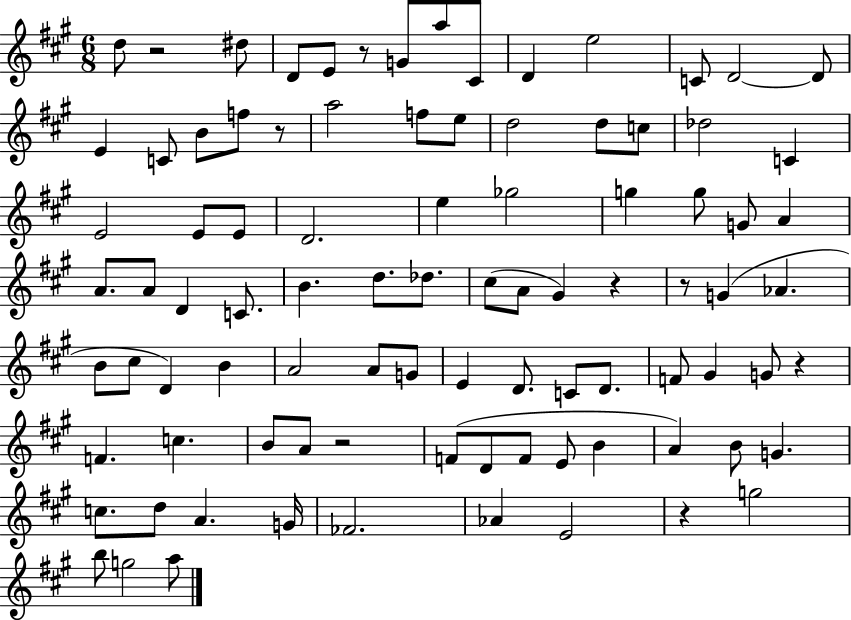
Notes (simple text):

D5/e R/h D#5/e D4/e E4/e R/e G4/e A5/e C#4/e D4/q E5/h C4/e D4/h D4/e E4/q C4/e B4/e F5/e R/e A5/h F5/e E5/e D5/h D5/e C5/e Db5/h C4/q E4/h E4/e E4/e D4/h. E5/q Gb5/h G5/q G5/e G4/e A4/q A4/e. A4/e D4/q C4/e. B4/q. D5/e. Db5/e. C#5/e A4/e G#4/q R/q R/e G4/q Ab4/q. B4/e C#5/e D4/q B4/q A4/h A4/e G4/e E4/q D4/e. C4/e D4/e. F4/e G#4/q G4/e R/q F4/q. C5/q. B4/e A4/e R/h F4/e D4/e F4/e E4/e B4/q A4/q B4/e G4/q. C5/e. D5/e A4/q. G4/s Fb4/h. Ab4/q E4/h R/q G5/h B5/e G5/h A5/e